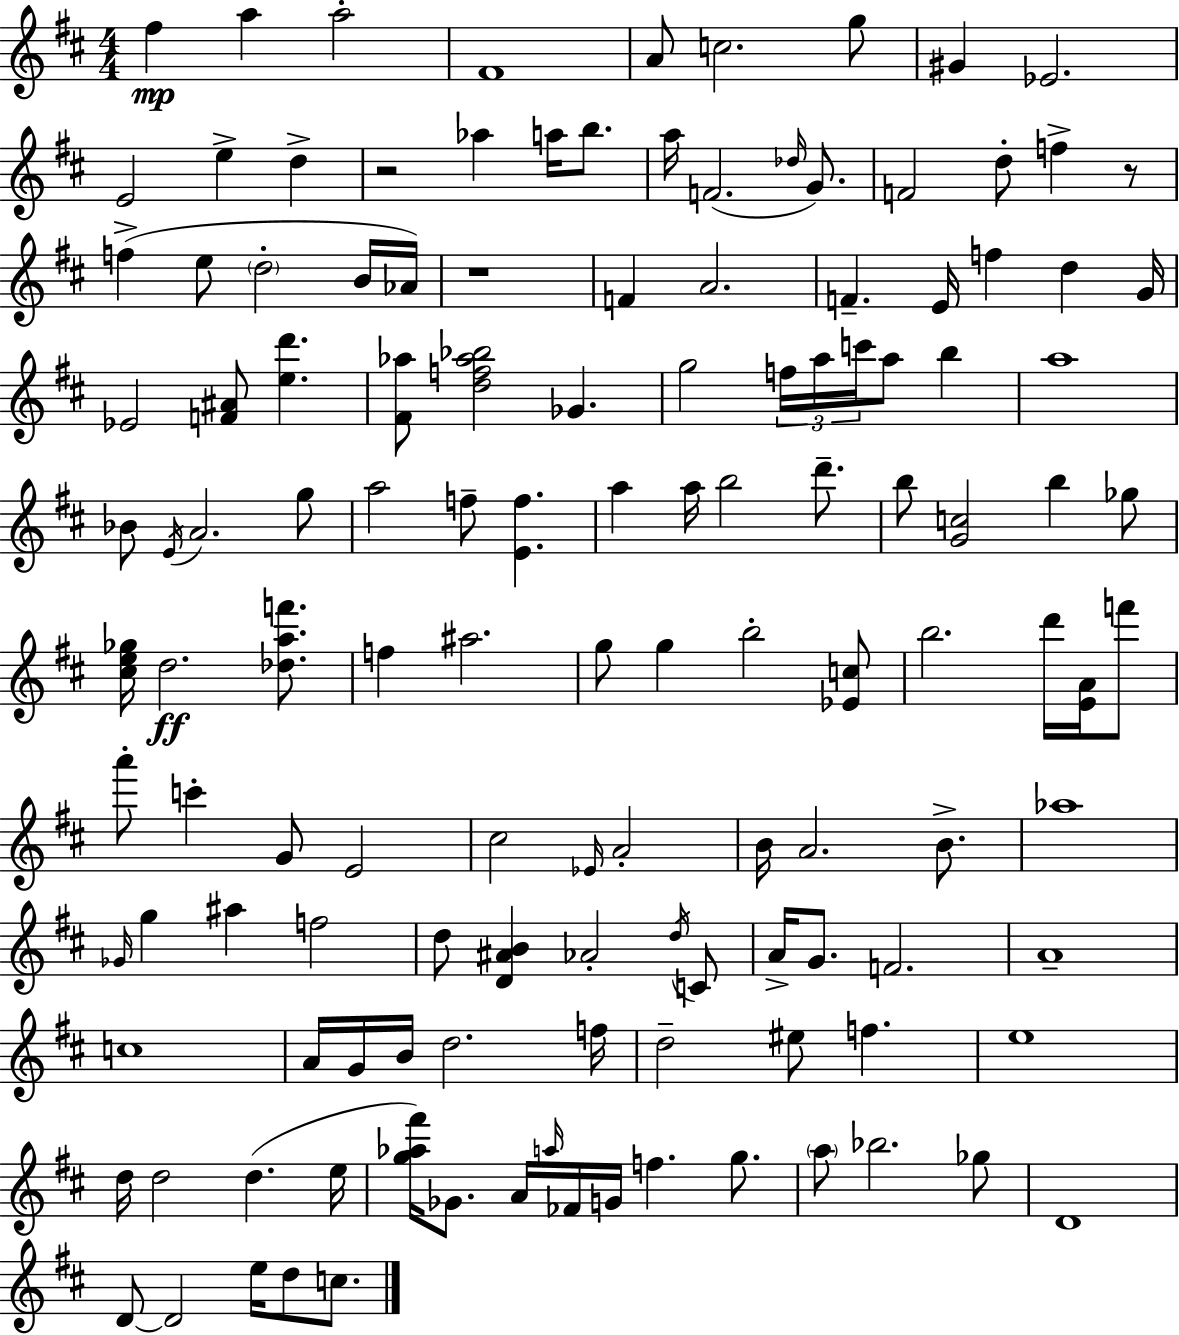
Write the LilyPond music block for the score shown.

{
  \clef treble
  \numericTimeSignature
  \time 4/4
  \key d \major
  fis''4\mp a''4 a''2-. | fis'1 | a'8 c''2. g''8 | gis'4 ees'2. | \break e'2 e''4-> d''4-> | r2 aes''4 a''16 b''8. | a''16 f'2.( \grace { des''16 } g'8.) | f'2 d''8-. f''4-> r8 | \break f''4->( e''8 \parenthesize d''2-. b'16 aes'16) | r1 | f'4 a'2. | f'4.-- e'16 f''4 d''4 g'16 | \break ees'2 <f' ais'>8 <e'' d'''>4. | <fis' aes''>8 <d'' f'' aes'' bes''>2 ges'4. | g''2 \tuplet 3/2 { f''16 a''16 c'''16 } a''8 b''4 | a''1 | \break bes'8 \acciaccatura { e'16 } a'2. g''8 | a''2 f''8-- <e' f''>4. | a''4 a''16 b''2 d'''8.-- | b''8 <g' c''>2 b''4 ges''8 | \break <cis'' e'' ges''>16 d''2.\ff <des'' a'' f'''>8. | f''4 ais''2. | g''8 g''4 b''2-. <ees' c''>8 | b''2. d'''16 <e' a'>16 f'''8 | \break a'''8-. c'''4-. g'8 e'2 | cis''2 \grace { ees'16 } a'2-. | b'16 a'2. b'8.-> | aes''1 | \break \grace { ges'16 } g''4 ais''4 f''2 | d''8 <d' ais' b'>4 aes'2-. \acciaccatura { d''16 } c'8 | a'16-> g'8. f'2. | a'1-- | \break c''1 | a'16 g'16 b'16 d''2. f''16 | d''2-- eis''8 f''4. | e''1 | \break d''16 d''2 d''4.( e''16 | <g'' aes'' fis'''>16) ges'8. a'16 \grace { a''16 } fes'16 g'16 f''4. g''8. | \parenthesize a''8 bes''2. ges''8 | d'1 | \break d'8~ d'2 e''16 d''8 c''8. | \bar "|."
}